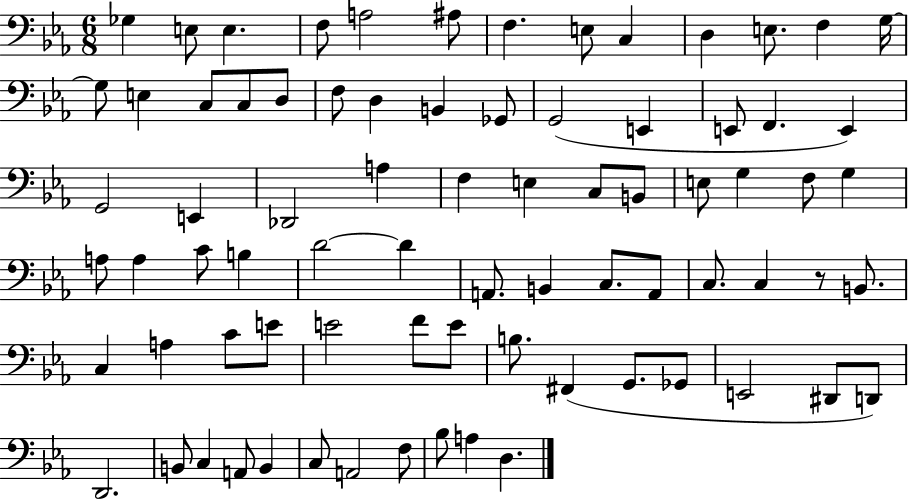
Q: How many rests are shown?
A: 1